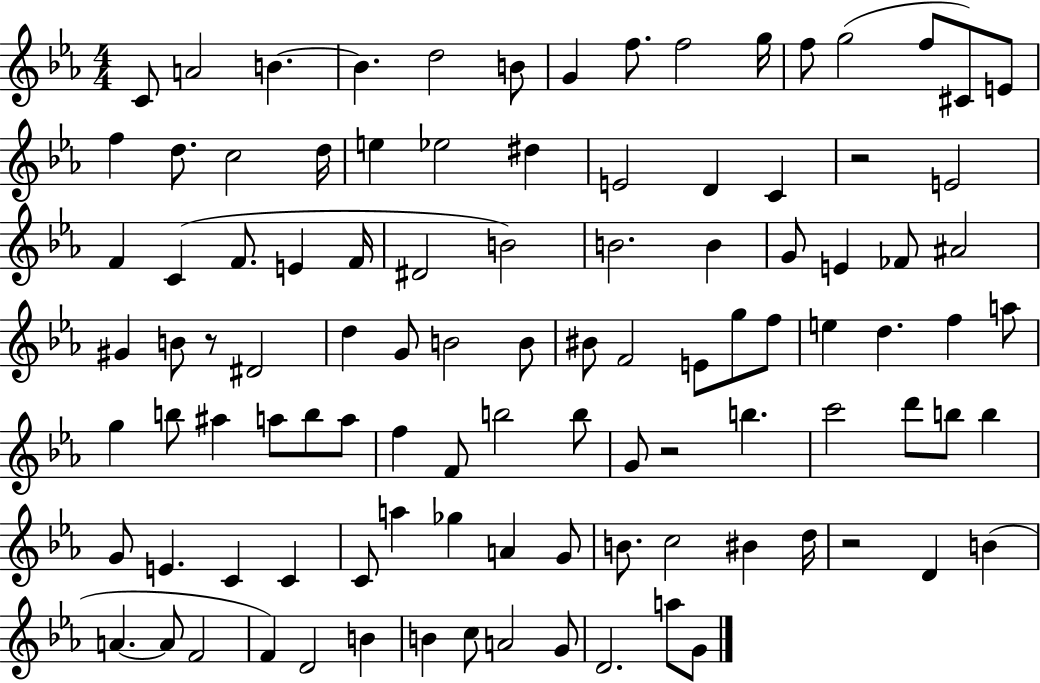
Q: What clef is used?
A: treble